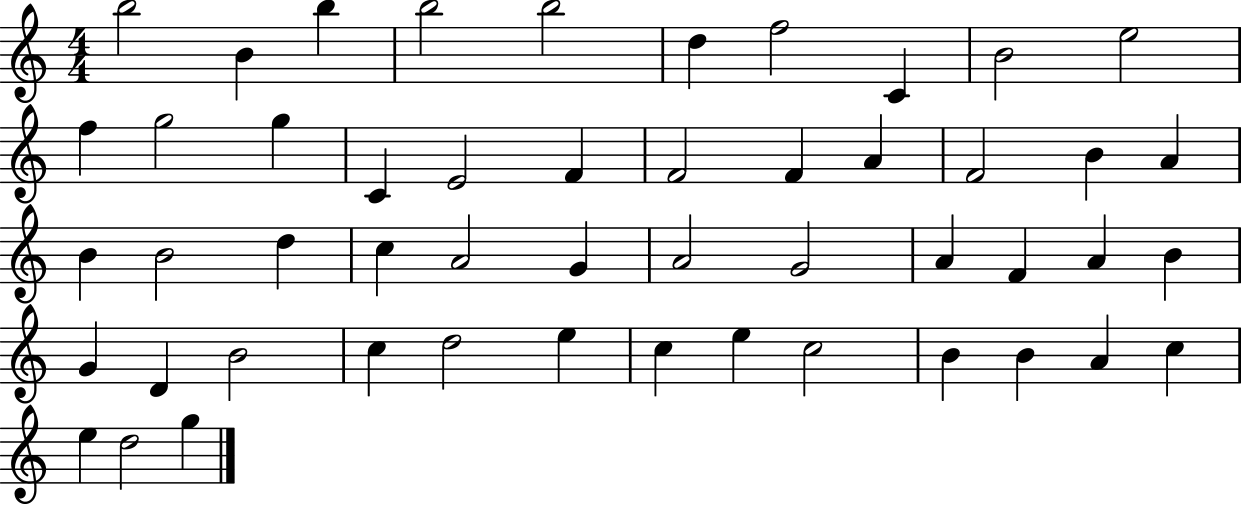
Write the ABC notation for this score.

X:1
T:
M:4/4
L:1/8
K:C
b4 B2 b2 | b4 b4 | d2 f4 C2 | B4 e4 |
f2 g4 g2 | C2 E4 F2 | F4 F2 A2 | F4 B2 A2 |
B2 B4 d2 | c2 A4 G2 | A4 G4 | A2 F2 A2 B2 |
G2 D2 B4 | c2 d4 e2 | c2 e2 c4 | B2 B2 A2 c2 |
e2 d4 g2 |]